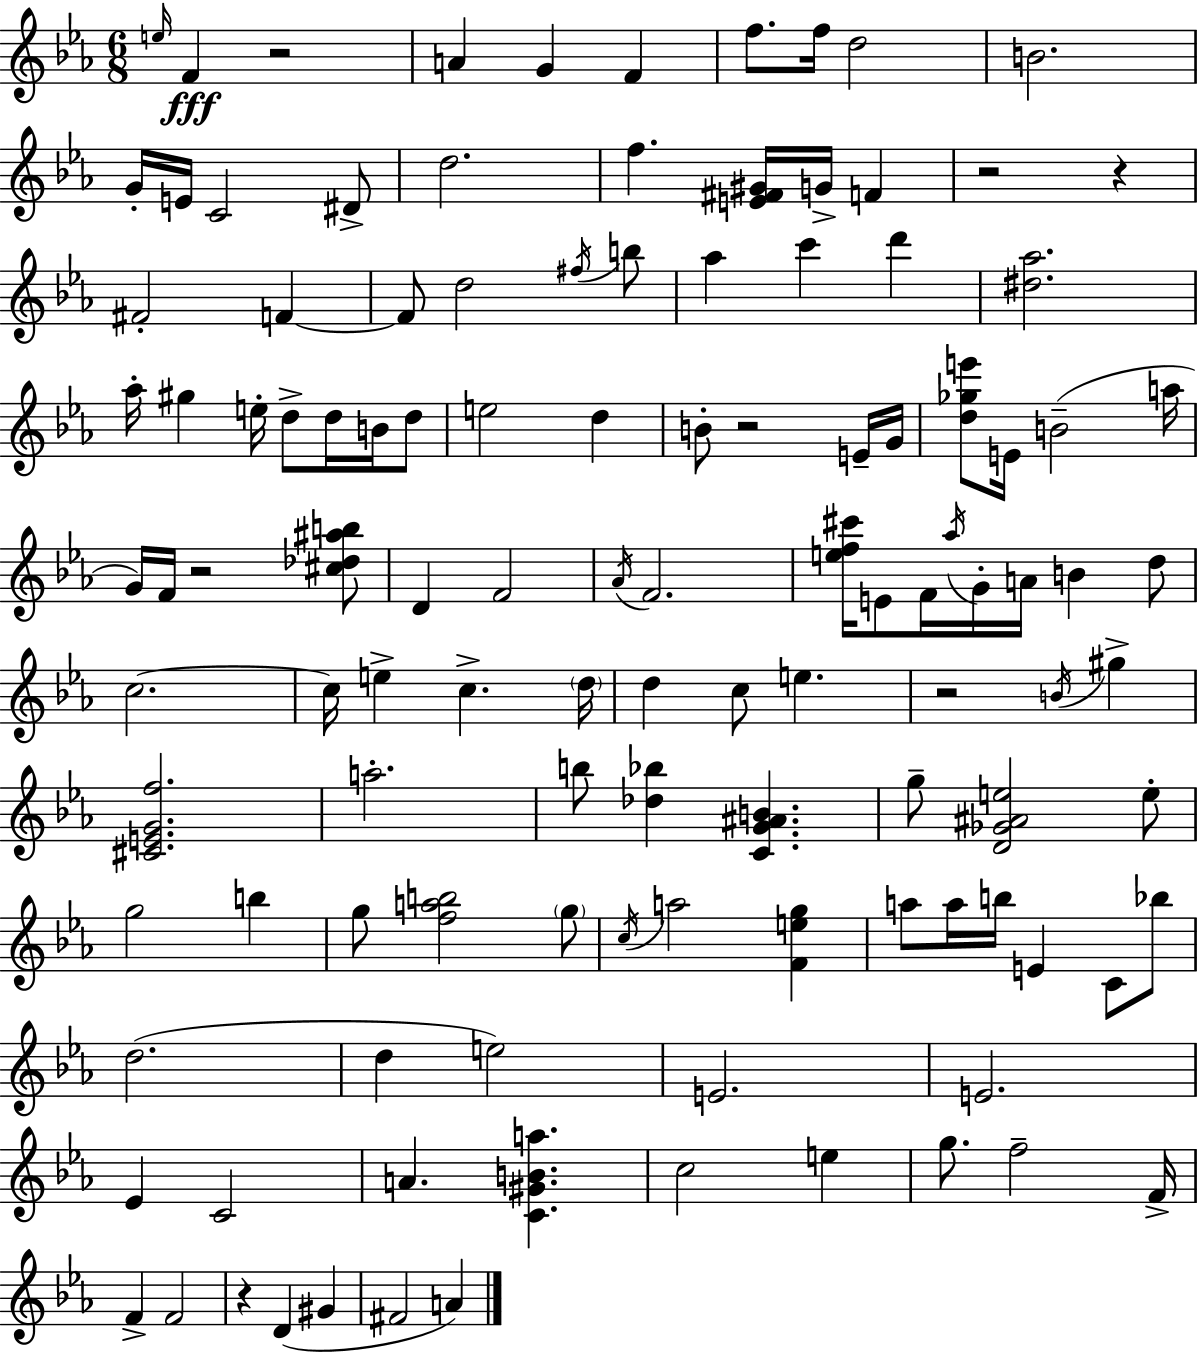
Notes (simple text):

{E5/s} F4/q R/h A4/q G4/q F4/q F5/e. F5/s D5/h B4/h. G4/s E4/s C4/h D#4/e D5/h. F5/q. [E4,F#4,G#4]/s G4/s F4/q R/h R/q F#4/h F4/q F4/e D5/h {F#5/s} B5/e Ab5/q C6/q D6/q [D#5,Ab5]/h. Ab5/s G#5/q E5/s D5/e D5/s B4/s D5/e E5/h D5/q B4/e R/h E4/s G4/s [D5,Gb5,E6]/e E4/s B4/h A5/s G4/s F4/s R/h [C#5,Db5,A#5,B5]/e D4/q F4/h {Ab4/s} F4/h. [E5,F5,C#6]/s E4/e F4/s {Ab5/s} G4/s A4/s B4/q D5/e C5/h. C5/s E5/q C5/q. D5/s D5/q C5/e E5/q. R/h {B4/s} G#5/q [C#4,E4,G4,F5]/h. A5/h. B5/e [Db5,Bb5]/q [C4,G4,A#4,B4]/q. G5/e [D4,Gb4,A#4,E5]/h E5/e G5/h B5/q G5/e [F5,A5,B5]/h G5/e {C5/s} A5/h [F4,E5,G5]/q A5/e A5/s B5/s E4/q C4/e Bb5/e D5/h. D5/q E5/h E4/h. E4/h. Eb4/q C4/h A4/q. [C4,G#4,B4,A5]/q. C5/h E5/q G5/e. F5/h F4/s F4/q F4/h R/q D4/q G#4/q F#4/h A4/q